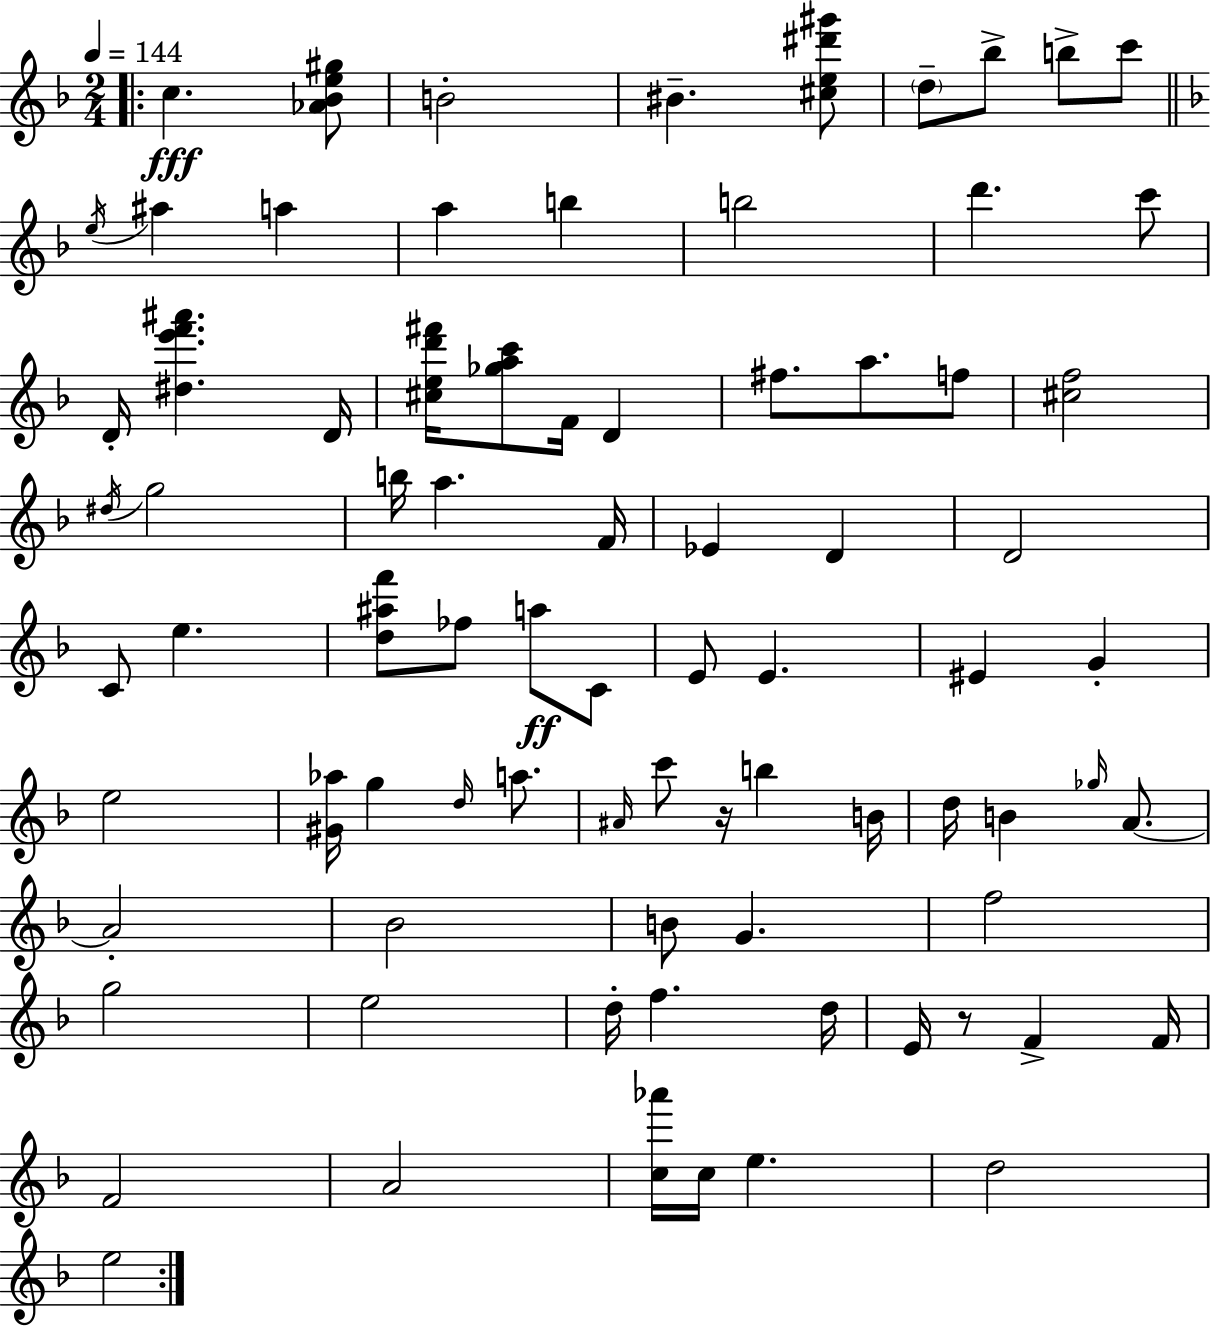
C5/q. [Ab4,Bb4,E5,G#5]/e B4/h B#4/q. [C#5,E5,D#6,G#6]/e D5/e Bb5/e B5/e C6/e {E5/s} A#5/q A5/q A5/q B5/q B5/h D6/q. C6/e D4/s [D#5,E6,F6,A#6]/q. D4/s [C#5,E5,D6,F#6]/s [Gb5,A5,C6]/e F4/s D4/q F#5/e. A5/e. F5/e [C#5,F5]/h {D#5/s} G5/h B5/s A5/q. F4/s Eb4/q D4/q D4/h C4/e E5/q. [D5,A#5,F6]/e Fb5/e A5/e C4/e E4/e E4/q. E#4/q G4/q E5/h [G#4,Ab5]/s G5/q {D5/s} A5/e. {A#4/s} C6/e R/s B5/q B4/s D5/s B4/q {Gb5/s} A4/e. A4/h Bb4/h B4/e G4/q. F5/h G5/h E5/h D5/s F5/q. D5/s E4/s R/e F4/q F4/s F4/h A4/h [C5,Ab6]/s C5/s E5/q. D5/h E5/h